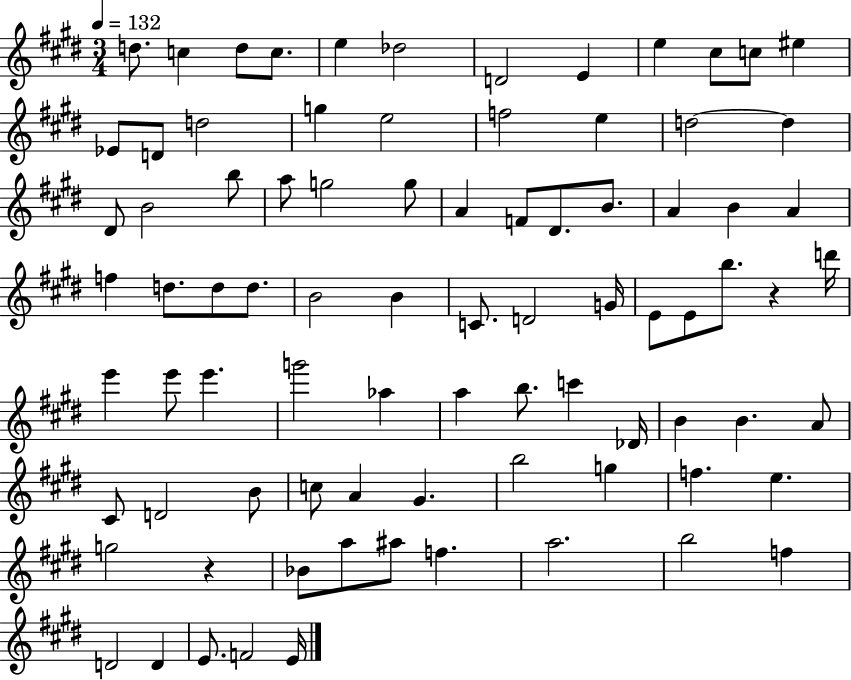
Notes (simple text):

D5/e. C5/q D5/e C5/e. E5/q Db5/h D4/h E4/q E5/q C#5/e C5/e E#5/q Eb4/e D4/e D5/h G5/q E5/h F5/h E5/q D5/h D5/q D#4/e B4/h B5/e A5/e G5/h G5/e A4/q F4/e D#4/e. B4/e. A4/q B4/q A4/q F5/q D5/e. D5/e D5/e. B4/h B4/q C4/e. D4/h G4/s E4/e E4/e B5/e. R/q D6/s E6/q E6/e E6/q. G6/h Ab5/q A5/q B5/e. C6/q Db4/s B4/q B4/q. A4/e C#4/e D4/h B4/e C5/e A4/q G#4/q. B5/h G5/q F5/q. E5/q. G5/h R/q Bb4/e A5/e A#5/e F5/q. A5/h. B5/h F5/q D4/h D4/q E4/e. F4/h E4/s